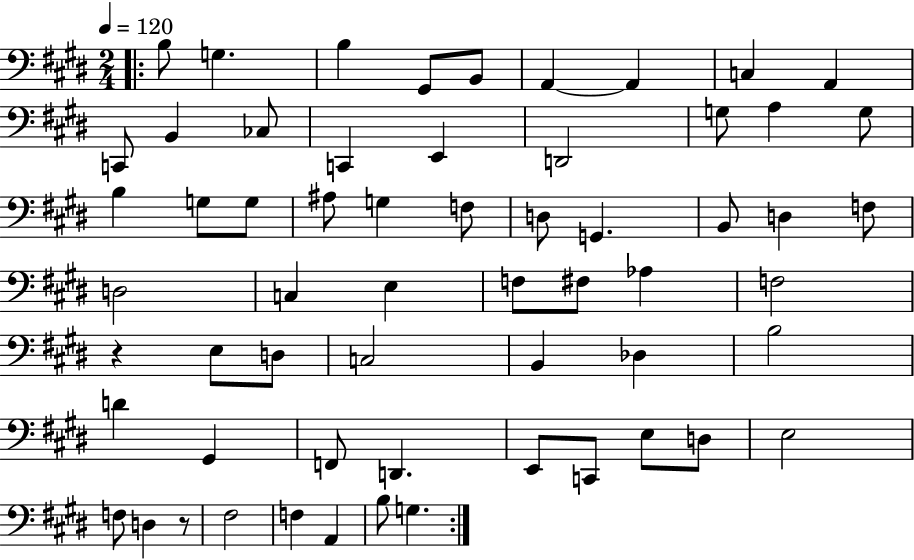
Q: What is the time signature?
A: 2/4